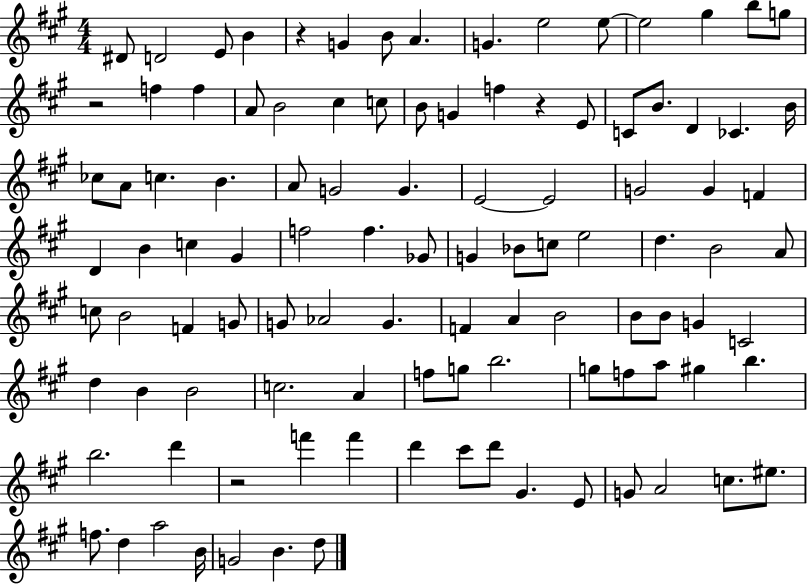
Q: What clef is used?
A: treble